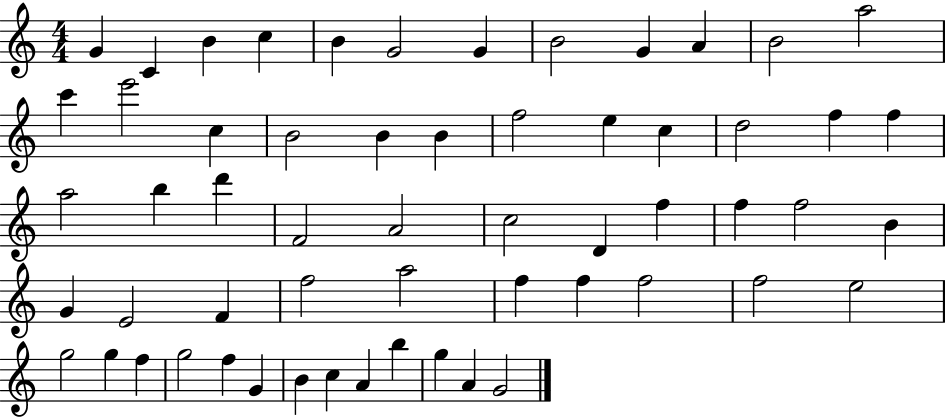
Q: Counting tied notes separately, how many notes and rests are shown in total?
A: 58